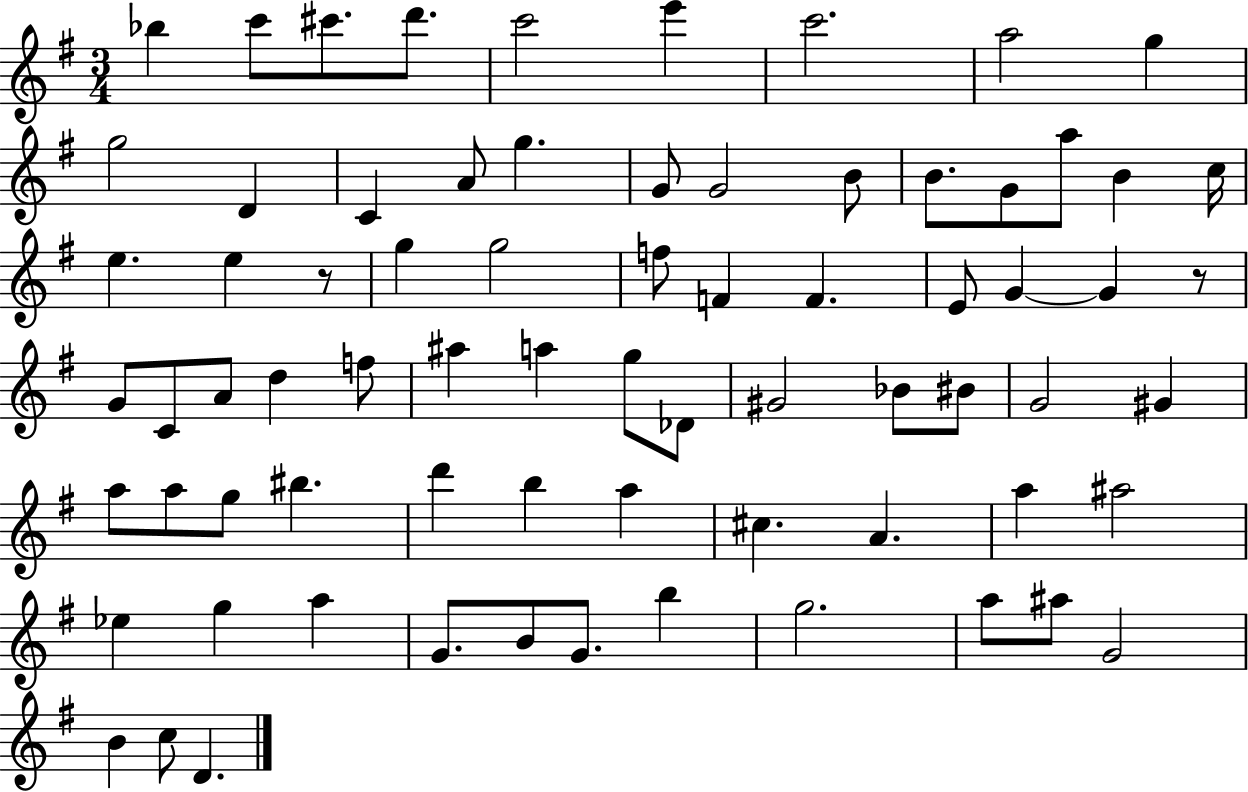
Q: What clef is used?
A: treble